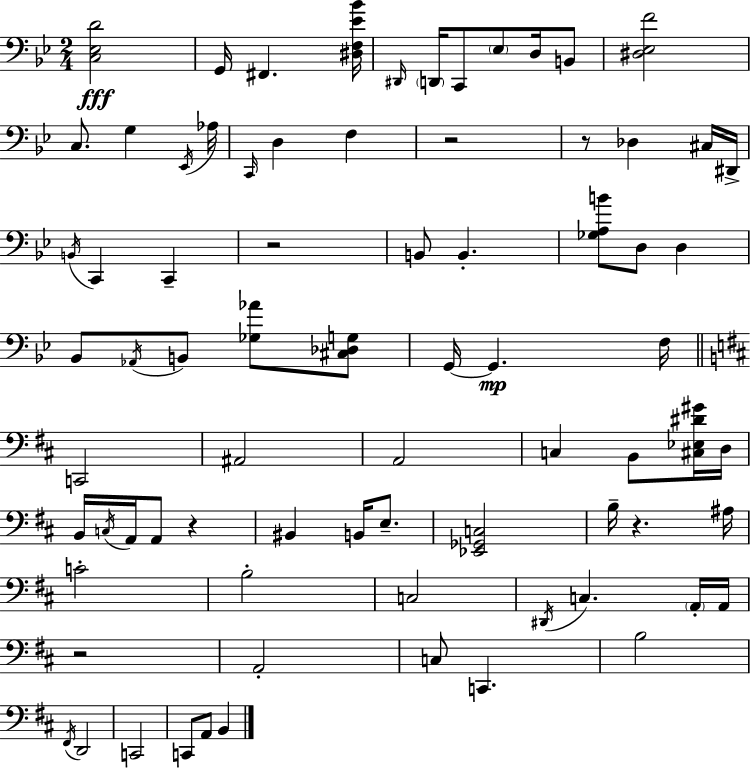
{
  \clef bass
  \numericTimeSignature
  \time 2/4
  \key g \minor
  <c ees d'>2\fff | g,16 fis,4. <dis f ees' bes'>16 | \grace { dis,16 } \parenthesize d,16 c,8 \parenthesize ees8 d16 b,8 | <dis ees f'>2 | \break c8. g4 \acciaccatura { ees,16 } aes16 | \grace { c,16 } d4 f4 | r2 | r8 des4 cis16 dis,16-> | \break \acciaccatura { b,16 } c,4 c,4-- | r2 | b,8 b,4.-. | <ges a b'>8 d8 d4 | \break bes,8 \acciaccatura { aes,16 } b,8 <ges aes'>8 <cis des g>8 | g,16~ g,4.\mp f16 | \bar "||" \break \key d \major c,2 | ais,2 | a,2 | c4 b,8 <cis ees dis' gis'>16 d16 | \break b,16 \acciaccatura { c16 } a,16 a,8 r4 | bis,4 b,16 e8.-- | <ees, ges, c>2 | b16-- r4. ais16 | \break c'2-. | b2-. | c2 | \acciaccatura { dis,16 } c4. \parenthesize a,16-. a,16 | \break r2 | a,2-. | c8 c,4. | b2 | \break \acciaccatura { fis,16 } d,2 | c,2 | c,8 a,8 b,4 | \bar "|."
}